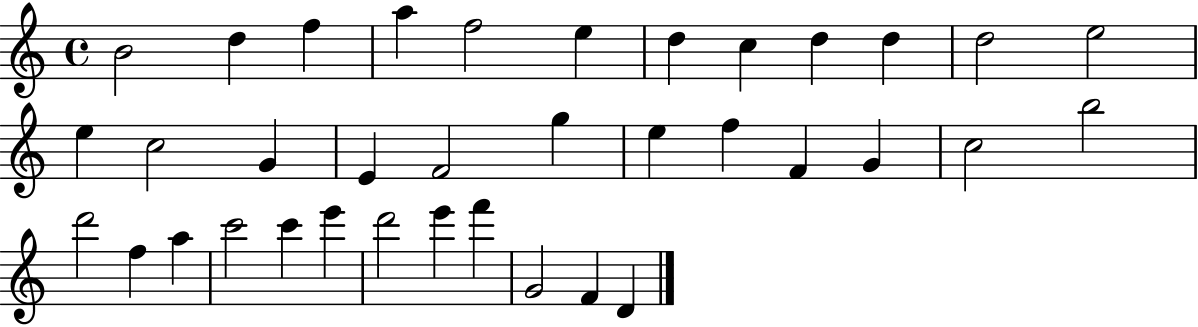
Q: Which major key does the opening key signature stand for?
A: C major